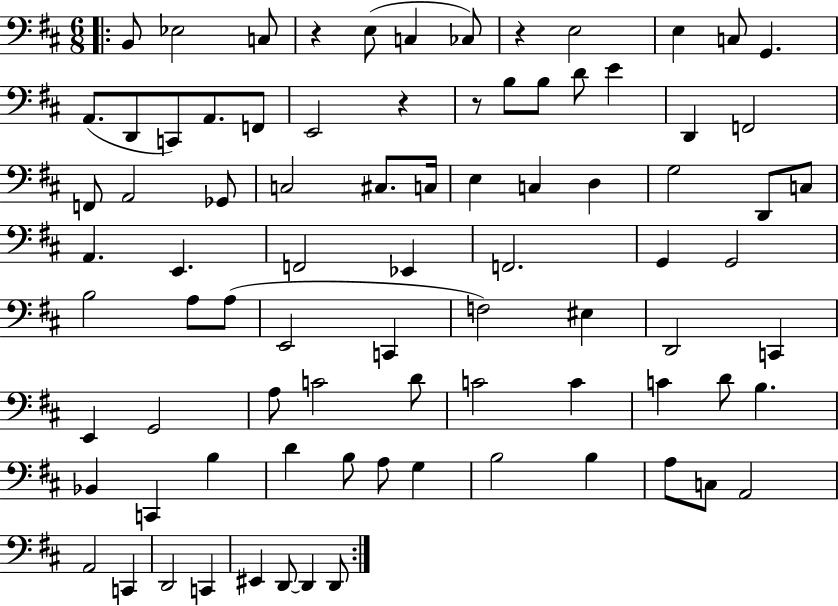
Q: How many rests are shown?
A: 4